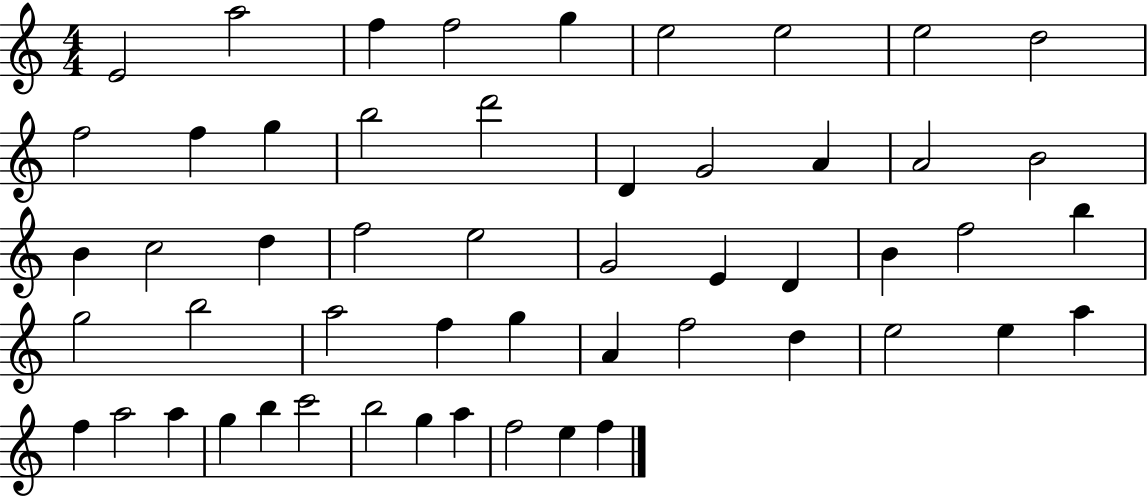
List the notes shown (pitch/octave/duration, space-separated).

E4/h A5/h F5/q F5/h G5/q E5/h E5/h E5/h D5/h F5/h F5/q G5/q B5/h D6/h D4/q G4/h A4/q A4/h B4/h B4/q C5/h D5/q F5/h E5/h G4/h E4/q D4/q B4/q F5/h B5/q G5/h B5/h A5/h F5/q G5/q A4/q F5/h D5/q E5/h E5/q A5/q F5/q A5/h A5/q G5/q B5/q C6/h B5/h G5/q A5/q F5/h E5/q F5/q